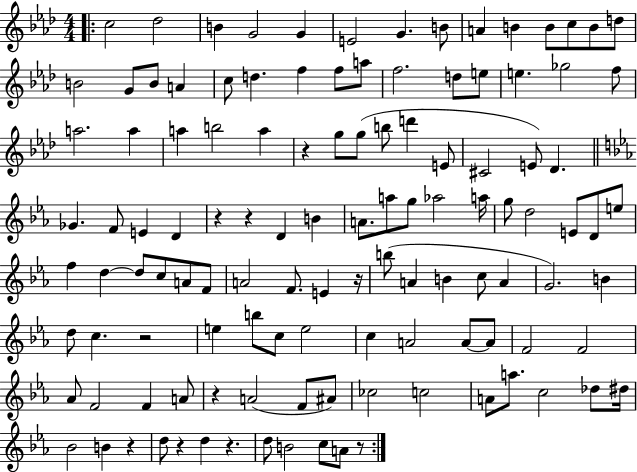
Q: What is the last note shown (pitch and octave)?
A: A4